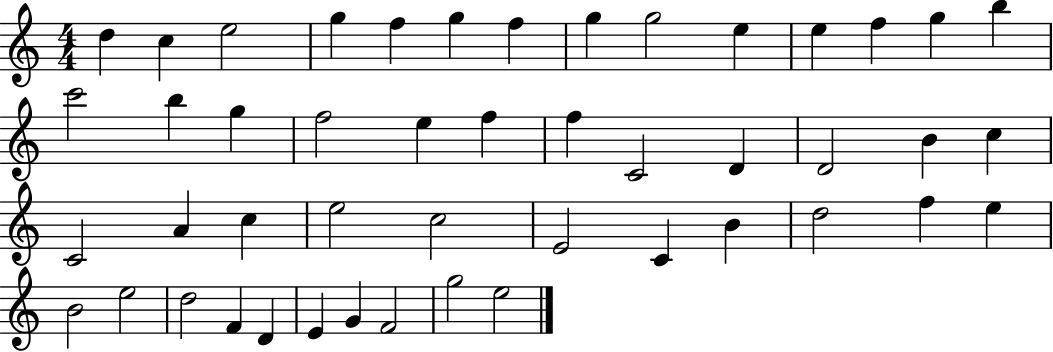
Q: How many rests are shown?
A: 0